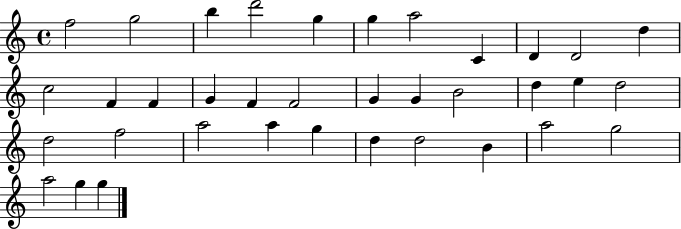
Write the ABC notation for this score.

X:1
T:
M:C
L:1/8
K:C
f4 g4 | b2 d'4 g2 | g2 a4 C2 | D2 D4 d2 |
c4 F2 F2 | G2 F2 F4 | G2 G2 B4 | d2 e2 d4 |
d4 f4 | a4 a2 g2 | d2 d4 B2 | a4 g4 |
a4 g2 g2 |]